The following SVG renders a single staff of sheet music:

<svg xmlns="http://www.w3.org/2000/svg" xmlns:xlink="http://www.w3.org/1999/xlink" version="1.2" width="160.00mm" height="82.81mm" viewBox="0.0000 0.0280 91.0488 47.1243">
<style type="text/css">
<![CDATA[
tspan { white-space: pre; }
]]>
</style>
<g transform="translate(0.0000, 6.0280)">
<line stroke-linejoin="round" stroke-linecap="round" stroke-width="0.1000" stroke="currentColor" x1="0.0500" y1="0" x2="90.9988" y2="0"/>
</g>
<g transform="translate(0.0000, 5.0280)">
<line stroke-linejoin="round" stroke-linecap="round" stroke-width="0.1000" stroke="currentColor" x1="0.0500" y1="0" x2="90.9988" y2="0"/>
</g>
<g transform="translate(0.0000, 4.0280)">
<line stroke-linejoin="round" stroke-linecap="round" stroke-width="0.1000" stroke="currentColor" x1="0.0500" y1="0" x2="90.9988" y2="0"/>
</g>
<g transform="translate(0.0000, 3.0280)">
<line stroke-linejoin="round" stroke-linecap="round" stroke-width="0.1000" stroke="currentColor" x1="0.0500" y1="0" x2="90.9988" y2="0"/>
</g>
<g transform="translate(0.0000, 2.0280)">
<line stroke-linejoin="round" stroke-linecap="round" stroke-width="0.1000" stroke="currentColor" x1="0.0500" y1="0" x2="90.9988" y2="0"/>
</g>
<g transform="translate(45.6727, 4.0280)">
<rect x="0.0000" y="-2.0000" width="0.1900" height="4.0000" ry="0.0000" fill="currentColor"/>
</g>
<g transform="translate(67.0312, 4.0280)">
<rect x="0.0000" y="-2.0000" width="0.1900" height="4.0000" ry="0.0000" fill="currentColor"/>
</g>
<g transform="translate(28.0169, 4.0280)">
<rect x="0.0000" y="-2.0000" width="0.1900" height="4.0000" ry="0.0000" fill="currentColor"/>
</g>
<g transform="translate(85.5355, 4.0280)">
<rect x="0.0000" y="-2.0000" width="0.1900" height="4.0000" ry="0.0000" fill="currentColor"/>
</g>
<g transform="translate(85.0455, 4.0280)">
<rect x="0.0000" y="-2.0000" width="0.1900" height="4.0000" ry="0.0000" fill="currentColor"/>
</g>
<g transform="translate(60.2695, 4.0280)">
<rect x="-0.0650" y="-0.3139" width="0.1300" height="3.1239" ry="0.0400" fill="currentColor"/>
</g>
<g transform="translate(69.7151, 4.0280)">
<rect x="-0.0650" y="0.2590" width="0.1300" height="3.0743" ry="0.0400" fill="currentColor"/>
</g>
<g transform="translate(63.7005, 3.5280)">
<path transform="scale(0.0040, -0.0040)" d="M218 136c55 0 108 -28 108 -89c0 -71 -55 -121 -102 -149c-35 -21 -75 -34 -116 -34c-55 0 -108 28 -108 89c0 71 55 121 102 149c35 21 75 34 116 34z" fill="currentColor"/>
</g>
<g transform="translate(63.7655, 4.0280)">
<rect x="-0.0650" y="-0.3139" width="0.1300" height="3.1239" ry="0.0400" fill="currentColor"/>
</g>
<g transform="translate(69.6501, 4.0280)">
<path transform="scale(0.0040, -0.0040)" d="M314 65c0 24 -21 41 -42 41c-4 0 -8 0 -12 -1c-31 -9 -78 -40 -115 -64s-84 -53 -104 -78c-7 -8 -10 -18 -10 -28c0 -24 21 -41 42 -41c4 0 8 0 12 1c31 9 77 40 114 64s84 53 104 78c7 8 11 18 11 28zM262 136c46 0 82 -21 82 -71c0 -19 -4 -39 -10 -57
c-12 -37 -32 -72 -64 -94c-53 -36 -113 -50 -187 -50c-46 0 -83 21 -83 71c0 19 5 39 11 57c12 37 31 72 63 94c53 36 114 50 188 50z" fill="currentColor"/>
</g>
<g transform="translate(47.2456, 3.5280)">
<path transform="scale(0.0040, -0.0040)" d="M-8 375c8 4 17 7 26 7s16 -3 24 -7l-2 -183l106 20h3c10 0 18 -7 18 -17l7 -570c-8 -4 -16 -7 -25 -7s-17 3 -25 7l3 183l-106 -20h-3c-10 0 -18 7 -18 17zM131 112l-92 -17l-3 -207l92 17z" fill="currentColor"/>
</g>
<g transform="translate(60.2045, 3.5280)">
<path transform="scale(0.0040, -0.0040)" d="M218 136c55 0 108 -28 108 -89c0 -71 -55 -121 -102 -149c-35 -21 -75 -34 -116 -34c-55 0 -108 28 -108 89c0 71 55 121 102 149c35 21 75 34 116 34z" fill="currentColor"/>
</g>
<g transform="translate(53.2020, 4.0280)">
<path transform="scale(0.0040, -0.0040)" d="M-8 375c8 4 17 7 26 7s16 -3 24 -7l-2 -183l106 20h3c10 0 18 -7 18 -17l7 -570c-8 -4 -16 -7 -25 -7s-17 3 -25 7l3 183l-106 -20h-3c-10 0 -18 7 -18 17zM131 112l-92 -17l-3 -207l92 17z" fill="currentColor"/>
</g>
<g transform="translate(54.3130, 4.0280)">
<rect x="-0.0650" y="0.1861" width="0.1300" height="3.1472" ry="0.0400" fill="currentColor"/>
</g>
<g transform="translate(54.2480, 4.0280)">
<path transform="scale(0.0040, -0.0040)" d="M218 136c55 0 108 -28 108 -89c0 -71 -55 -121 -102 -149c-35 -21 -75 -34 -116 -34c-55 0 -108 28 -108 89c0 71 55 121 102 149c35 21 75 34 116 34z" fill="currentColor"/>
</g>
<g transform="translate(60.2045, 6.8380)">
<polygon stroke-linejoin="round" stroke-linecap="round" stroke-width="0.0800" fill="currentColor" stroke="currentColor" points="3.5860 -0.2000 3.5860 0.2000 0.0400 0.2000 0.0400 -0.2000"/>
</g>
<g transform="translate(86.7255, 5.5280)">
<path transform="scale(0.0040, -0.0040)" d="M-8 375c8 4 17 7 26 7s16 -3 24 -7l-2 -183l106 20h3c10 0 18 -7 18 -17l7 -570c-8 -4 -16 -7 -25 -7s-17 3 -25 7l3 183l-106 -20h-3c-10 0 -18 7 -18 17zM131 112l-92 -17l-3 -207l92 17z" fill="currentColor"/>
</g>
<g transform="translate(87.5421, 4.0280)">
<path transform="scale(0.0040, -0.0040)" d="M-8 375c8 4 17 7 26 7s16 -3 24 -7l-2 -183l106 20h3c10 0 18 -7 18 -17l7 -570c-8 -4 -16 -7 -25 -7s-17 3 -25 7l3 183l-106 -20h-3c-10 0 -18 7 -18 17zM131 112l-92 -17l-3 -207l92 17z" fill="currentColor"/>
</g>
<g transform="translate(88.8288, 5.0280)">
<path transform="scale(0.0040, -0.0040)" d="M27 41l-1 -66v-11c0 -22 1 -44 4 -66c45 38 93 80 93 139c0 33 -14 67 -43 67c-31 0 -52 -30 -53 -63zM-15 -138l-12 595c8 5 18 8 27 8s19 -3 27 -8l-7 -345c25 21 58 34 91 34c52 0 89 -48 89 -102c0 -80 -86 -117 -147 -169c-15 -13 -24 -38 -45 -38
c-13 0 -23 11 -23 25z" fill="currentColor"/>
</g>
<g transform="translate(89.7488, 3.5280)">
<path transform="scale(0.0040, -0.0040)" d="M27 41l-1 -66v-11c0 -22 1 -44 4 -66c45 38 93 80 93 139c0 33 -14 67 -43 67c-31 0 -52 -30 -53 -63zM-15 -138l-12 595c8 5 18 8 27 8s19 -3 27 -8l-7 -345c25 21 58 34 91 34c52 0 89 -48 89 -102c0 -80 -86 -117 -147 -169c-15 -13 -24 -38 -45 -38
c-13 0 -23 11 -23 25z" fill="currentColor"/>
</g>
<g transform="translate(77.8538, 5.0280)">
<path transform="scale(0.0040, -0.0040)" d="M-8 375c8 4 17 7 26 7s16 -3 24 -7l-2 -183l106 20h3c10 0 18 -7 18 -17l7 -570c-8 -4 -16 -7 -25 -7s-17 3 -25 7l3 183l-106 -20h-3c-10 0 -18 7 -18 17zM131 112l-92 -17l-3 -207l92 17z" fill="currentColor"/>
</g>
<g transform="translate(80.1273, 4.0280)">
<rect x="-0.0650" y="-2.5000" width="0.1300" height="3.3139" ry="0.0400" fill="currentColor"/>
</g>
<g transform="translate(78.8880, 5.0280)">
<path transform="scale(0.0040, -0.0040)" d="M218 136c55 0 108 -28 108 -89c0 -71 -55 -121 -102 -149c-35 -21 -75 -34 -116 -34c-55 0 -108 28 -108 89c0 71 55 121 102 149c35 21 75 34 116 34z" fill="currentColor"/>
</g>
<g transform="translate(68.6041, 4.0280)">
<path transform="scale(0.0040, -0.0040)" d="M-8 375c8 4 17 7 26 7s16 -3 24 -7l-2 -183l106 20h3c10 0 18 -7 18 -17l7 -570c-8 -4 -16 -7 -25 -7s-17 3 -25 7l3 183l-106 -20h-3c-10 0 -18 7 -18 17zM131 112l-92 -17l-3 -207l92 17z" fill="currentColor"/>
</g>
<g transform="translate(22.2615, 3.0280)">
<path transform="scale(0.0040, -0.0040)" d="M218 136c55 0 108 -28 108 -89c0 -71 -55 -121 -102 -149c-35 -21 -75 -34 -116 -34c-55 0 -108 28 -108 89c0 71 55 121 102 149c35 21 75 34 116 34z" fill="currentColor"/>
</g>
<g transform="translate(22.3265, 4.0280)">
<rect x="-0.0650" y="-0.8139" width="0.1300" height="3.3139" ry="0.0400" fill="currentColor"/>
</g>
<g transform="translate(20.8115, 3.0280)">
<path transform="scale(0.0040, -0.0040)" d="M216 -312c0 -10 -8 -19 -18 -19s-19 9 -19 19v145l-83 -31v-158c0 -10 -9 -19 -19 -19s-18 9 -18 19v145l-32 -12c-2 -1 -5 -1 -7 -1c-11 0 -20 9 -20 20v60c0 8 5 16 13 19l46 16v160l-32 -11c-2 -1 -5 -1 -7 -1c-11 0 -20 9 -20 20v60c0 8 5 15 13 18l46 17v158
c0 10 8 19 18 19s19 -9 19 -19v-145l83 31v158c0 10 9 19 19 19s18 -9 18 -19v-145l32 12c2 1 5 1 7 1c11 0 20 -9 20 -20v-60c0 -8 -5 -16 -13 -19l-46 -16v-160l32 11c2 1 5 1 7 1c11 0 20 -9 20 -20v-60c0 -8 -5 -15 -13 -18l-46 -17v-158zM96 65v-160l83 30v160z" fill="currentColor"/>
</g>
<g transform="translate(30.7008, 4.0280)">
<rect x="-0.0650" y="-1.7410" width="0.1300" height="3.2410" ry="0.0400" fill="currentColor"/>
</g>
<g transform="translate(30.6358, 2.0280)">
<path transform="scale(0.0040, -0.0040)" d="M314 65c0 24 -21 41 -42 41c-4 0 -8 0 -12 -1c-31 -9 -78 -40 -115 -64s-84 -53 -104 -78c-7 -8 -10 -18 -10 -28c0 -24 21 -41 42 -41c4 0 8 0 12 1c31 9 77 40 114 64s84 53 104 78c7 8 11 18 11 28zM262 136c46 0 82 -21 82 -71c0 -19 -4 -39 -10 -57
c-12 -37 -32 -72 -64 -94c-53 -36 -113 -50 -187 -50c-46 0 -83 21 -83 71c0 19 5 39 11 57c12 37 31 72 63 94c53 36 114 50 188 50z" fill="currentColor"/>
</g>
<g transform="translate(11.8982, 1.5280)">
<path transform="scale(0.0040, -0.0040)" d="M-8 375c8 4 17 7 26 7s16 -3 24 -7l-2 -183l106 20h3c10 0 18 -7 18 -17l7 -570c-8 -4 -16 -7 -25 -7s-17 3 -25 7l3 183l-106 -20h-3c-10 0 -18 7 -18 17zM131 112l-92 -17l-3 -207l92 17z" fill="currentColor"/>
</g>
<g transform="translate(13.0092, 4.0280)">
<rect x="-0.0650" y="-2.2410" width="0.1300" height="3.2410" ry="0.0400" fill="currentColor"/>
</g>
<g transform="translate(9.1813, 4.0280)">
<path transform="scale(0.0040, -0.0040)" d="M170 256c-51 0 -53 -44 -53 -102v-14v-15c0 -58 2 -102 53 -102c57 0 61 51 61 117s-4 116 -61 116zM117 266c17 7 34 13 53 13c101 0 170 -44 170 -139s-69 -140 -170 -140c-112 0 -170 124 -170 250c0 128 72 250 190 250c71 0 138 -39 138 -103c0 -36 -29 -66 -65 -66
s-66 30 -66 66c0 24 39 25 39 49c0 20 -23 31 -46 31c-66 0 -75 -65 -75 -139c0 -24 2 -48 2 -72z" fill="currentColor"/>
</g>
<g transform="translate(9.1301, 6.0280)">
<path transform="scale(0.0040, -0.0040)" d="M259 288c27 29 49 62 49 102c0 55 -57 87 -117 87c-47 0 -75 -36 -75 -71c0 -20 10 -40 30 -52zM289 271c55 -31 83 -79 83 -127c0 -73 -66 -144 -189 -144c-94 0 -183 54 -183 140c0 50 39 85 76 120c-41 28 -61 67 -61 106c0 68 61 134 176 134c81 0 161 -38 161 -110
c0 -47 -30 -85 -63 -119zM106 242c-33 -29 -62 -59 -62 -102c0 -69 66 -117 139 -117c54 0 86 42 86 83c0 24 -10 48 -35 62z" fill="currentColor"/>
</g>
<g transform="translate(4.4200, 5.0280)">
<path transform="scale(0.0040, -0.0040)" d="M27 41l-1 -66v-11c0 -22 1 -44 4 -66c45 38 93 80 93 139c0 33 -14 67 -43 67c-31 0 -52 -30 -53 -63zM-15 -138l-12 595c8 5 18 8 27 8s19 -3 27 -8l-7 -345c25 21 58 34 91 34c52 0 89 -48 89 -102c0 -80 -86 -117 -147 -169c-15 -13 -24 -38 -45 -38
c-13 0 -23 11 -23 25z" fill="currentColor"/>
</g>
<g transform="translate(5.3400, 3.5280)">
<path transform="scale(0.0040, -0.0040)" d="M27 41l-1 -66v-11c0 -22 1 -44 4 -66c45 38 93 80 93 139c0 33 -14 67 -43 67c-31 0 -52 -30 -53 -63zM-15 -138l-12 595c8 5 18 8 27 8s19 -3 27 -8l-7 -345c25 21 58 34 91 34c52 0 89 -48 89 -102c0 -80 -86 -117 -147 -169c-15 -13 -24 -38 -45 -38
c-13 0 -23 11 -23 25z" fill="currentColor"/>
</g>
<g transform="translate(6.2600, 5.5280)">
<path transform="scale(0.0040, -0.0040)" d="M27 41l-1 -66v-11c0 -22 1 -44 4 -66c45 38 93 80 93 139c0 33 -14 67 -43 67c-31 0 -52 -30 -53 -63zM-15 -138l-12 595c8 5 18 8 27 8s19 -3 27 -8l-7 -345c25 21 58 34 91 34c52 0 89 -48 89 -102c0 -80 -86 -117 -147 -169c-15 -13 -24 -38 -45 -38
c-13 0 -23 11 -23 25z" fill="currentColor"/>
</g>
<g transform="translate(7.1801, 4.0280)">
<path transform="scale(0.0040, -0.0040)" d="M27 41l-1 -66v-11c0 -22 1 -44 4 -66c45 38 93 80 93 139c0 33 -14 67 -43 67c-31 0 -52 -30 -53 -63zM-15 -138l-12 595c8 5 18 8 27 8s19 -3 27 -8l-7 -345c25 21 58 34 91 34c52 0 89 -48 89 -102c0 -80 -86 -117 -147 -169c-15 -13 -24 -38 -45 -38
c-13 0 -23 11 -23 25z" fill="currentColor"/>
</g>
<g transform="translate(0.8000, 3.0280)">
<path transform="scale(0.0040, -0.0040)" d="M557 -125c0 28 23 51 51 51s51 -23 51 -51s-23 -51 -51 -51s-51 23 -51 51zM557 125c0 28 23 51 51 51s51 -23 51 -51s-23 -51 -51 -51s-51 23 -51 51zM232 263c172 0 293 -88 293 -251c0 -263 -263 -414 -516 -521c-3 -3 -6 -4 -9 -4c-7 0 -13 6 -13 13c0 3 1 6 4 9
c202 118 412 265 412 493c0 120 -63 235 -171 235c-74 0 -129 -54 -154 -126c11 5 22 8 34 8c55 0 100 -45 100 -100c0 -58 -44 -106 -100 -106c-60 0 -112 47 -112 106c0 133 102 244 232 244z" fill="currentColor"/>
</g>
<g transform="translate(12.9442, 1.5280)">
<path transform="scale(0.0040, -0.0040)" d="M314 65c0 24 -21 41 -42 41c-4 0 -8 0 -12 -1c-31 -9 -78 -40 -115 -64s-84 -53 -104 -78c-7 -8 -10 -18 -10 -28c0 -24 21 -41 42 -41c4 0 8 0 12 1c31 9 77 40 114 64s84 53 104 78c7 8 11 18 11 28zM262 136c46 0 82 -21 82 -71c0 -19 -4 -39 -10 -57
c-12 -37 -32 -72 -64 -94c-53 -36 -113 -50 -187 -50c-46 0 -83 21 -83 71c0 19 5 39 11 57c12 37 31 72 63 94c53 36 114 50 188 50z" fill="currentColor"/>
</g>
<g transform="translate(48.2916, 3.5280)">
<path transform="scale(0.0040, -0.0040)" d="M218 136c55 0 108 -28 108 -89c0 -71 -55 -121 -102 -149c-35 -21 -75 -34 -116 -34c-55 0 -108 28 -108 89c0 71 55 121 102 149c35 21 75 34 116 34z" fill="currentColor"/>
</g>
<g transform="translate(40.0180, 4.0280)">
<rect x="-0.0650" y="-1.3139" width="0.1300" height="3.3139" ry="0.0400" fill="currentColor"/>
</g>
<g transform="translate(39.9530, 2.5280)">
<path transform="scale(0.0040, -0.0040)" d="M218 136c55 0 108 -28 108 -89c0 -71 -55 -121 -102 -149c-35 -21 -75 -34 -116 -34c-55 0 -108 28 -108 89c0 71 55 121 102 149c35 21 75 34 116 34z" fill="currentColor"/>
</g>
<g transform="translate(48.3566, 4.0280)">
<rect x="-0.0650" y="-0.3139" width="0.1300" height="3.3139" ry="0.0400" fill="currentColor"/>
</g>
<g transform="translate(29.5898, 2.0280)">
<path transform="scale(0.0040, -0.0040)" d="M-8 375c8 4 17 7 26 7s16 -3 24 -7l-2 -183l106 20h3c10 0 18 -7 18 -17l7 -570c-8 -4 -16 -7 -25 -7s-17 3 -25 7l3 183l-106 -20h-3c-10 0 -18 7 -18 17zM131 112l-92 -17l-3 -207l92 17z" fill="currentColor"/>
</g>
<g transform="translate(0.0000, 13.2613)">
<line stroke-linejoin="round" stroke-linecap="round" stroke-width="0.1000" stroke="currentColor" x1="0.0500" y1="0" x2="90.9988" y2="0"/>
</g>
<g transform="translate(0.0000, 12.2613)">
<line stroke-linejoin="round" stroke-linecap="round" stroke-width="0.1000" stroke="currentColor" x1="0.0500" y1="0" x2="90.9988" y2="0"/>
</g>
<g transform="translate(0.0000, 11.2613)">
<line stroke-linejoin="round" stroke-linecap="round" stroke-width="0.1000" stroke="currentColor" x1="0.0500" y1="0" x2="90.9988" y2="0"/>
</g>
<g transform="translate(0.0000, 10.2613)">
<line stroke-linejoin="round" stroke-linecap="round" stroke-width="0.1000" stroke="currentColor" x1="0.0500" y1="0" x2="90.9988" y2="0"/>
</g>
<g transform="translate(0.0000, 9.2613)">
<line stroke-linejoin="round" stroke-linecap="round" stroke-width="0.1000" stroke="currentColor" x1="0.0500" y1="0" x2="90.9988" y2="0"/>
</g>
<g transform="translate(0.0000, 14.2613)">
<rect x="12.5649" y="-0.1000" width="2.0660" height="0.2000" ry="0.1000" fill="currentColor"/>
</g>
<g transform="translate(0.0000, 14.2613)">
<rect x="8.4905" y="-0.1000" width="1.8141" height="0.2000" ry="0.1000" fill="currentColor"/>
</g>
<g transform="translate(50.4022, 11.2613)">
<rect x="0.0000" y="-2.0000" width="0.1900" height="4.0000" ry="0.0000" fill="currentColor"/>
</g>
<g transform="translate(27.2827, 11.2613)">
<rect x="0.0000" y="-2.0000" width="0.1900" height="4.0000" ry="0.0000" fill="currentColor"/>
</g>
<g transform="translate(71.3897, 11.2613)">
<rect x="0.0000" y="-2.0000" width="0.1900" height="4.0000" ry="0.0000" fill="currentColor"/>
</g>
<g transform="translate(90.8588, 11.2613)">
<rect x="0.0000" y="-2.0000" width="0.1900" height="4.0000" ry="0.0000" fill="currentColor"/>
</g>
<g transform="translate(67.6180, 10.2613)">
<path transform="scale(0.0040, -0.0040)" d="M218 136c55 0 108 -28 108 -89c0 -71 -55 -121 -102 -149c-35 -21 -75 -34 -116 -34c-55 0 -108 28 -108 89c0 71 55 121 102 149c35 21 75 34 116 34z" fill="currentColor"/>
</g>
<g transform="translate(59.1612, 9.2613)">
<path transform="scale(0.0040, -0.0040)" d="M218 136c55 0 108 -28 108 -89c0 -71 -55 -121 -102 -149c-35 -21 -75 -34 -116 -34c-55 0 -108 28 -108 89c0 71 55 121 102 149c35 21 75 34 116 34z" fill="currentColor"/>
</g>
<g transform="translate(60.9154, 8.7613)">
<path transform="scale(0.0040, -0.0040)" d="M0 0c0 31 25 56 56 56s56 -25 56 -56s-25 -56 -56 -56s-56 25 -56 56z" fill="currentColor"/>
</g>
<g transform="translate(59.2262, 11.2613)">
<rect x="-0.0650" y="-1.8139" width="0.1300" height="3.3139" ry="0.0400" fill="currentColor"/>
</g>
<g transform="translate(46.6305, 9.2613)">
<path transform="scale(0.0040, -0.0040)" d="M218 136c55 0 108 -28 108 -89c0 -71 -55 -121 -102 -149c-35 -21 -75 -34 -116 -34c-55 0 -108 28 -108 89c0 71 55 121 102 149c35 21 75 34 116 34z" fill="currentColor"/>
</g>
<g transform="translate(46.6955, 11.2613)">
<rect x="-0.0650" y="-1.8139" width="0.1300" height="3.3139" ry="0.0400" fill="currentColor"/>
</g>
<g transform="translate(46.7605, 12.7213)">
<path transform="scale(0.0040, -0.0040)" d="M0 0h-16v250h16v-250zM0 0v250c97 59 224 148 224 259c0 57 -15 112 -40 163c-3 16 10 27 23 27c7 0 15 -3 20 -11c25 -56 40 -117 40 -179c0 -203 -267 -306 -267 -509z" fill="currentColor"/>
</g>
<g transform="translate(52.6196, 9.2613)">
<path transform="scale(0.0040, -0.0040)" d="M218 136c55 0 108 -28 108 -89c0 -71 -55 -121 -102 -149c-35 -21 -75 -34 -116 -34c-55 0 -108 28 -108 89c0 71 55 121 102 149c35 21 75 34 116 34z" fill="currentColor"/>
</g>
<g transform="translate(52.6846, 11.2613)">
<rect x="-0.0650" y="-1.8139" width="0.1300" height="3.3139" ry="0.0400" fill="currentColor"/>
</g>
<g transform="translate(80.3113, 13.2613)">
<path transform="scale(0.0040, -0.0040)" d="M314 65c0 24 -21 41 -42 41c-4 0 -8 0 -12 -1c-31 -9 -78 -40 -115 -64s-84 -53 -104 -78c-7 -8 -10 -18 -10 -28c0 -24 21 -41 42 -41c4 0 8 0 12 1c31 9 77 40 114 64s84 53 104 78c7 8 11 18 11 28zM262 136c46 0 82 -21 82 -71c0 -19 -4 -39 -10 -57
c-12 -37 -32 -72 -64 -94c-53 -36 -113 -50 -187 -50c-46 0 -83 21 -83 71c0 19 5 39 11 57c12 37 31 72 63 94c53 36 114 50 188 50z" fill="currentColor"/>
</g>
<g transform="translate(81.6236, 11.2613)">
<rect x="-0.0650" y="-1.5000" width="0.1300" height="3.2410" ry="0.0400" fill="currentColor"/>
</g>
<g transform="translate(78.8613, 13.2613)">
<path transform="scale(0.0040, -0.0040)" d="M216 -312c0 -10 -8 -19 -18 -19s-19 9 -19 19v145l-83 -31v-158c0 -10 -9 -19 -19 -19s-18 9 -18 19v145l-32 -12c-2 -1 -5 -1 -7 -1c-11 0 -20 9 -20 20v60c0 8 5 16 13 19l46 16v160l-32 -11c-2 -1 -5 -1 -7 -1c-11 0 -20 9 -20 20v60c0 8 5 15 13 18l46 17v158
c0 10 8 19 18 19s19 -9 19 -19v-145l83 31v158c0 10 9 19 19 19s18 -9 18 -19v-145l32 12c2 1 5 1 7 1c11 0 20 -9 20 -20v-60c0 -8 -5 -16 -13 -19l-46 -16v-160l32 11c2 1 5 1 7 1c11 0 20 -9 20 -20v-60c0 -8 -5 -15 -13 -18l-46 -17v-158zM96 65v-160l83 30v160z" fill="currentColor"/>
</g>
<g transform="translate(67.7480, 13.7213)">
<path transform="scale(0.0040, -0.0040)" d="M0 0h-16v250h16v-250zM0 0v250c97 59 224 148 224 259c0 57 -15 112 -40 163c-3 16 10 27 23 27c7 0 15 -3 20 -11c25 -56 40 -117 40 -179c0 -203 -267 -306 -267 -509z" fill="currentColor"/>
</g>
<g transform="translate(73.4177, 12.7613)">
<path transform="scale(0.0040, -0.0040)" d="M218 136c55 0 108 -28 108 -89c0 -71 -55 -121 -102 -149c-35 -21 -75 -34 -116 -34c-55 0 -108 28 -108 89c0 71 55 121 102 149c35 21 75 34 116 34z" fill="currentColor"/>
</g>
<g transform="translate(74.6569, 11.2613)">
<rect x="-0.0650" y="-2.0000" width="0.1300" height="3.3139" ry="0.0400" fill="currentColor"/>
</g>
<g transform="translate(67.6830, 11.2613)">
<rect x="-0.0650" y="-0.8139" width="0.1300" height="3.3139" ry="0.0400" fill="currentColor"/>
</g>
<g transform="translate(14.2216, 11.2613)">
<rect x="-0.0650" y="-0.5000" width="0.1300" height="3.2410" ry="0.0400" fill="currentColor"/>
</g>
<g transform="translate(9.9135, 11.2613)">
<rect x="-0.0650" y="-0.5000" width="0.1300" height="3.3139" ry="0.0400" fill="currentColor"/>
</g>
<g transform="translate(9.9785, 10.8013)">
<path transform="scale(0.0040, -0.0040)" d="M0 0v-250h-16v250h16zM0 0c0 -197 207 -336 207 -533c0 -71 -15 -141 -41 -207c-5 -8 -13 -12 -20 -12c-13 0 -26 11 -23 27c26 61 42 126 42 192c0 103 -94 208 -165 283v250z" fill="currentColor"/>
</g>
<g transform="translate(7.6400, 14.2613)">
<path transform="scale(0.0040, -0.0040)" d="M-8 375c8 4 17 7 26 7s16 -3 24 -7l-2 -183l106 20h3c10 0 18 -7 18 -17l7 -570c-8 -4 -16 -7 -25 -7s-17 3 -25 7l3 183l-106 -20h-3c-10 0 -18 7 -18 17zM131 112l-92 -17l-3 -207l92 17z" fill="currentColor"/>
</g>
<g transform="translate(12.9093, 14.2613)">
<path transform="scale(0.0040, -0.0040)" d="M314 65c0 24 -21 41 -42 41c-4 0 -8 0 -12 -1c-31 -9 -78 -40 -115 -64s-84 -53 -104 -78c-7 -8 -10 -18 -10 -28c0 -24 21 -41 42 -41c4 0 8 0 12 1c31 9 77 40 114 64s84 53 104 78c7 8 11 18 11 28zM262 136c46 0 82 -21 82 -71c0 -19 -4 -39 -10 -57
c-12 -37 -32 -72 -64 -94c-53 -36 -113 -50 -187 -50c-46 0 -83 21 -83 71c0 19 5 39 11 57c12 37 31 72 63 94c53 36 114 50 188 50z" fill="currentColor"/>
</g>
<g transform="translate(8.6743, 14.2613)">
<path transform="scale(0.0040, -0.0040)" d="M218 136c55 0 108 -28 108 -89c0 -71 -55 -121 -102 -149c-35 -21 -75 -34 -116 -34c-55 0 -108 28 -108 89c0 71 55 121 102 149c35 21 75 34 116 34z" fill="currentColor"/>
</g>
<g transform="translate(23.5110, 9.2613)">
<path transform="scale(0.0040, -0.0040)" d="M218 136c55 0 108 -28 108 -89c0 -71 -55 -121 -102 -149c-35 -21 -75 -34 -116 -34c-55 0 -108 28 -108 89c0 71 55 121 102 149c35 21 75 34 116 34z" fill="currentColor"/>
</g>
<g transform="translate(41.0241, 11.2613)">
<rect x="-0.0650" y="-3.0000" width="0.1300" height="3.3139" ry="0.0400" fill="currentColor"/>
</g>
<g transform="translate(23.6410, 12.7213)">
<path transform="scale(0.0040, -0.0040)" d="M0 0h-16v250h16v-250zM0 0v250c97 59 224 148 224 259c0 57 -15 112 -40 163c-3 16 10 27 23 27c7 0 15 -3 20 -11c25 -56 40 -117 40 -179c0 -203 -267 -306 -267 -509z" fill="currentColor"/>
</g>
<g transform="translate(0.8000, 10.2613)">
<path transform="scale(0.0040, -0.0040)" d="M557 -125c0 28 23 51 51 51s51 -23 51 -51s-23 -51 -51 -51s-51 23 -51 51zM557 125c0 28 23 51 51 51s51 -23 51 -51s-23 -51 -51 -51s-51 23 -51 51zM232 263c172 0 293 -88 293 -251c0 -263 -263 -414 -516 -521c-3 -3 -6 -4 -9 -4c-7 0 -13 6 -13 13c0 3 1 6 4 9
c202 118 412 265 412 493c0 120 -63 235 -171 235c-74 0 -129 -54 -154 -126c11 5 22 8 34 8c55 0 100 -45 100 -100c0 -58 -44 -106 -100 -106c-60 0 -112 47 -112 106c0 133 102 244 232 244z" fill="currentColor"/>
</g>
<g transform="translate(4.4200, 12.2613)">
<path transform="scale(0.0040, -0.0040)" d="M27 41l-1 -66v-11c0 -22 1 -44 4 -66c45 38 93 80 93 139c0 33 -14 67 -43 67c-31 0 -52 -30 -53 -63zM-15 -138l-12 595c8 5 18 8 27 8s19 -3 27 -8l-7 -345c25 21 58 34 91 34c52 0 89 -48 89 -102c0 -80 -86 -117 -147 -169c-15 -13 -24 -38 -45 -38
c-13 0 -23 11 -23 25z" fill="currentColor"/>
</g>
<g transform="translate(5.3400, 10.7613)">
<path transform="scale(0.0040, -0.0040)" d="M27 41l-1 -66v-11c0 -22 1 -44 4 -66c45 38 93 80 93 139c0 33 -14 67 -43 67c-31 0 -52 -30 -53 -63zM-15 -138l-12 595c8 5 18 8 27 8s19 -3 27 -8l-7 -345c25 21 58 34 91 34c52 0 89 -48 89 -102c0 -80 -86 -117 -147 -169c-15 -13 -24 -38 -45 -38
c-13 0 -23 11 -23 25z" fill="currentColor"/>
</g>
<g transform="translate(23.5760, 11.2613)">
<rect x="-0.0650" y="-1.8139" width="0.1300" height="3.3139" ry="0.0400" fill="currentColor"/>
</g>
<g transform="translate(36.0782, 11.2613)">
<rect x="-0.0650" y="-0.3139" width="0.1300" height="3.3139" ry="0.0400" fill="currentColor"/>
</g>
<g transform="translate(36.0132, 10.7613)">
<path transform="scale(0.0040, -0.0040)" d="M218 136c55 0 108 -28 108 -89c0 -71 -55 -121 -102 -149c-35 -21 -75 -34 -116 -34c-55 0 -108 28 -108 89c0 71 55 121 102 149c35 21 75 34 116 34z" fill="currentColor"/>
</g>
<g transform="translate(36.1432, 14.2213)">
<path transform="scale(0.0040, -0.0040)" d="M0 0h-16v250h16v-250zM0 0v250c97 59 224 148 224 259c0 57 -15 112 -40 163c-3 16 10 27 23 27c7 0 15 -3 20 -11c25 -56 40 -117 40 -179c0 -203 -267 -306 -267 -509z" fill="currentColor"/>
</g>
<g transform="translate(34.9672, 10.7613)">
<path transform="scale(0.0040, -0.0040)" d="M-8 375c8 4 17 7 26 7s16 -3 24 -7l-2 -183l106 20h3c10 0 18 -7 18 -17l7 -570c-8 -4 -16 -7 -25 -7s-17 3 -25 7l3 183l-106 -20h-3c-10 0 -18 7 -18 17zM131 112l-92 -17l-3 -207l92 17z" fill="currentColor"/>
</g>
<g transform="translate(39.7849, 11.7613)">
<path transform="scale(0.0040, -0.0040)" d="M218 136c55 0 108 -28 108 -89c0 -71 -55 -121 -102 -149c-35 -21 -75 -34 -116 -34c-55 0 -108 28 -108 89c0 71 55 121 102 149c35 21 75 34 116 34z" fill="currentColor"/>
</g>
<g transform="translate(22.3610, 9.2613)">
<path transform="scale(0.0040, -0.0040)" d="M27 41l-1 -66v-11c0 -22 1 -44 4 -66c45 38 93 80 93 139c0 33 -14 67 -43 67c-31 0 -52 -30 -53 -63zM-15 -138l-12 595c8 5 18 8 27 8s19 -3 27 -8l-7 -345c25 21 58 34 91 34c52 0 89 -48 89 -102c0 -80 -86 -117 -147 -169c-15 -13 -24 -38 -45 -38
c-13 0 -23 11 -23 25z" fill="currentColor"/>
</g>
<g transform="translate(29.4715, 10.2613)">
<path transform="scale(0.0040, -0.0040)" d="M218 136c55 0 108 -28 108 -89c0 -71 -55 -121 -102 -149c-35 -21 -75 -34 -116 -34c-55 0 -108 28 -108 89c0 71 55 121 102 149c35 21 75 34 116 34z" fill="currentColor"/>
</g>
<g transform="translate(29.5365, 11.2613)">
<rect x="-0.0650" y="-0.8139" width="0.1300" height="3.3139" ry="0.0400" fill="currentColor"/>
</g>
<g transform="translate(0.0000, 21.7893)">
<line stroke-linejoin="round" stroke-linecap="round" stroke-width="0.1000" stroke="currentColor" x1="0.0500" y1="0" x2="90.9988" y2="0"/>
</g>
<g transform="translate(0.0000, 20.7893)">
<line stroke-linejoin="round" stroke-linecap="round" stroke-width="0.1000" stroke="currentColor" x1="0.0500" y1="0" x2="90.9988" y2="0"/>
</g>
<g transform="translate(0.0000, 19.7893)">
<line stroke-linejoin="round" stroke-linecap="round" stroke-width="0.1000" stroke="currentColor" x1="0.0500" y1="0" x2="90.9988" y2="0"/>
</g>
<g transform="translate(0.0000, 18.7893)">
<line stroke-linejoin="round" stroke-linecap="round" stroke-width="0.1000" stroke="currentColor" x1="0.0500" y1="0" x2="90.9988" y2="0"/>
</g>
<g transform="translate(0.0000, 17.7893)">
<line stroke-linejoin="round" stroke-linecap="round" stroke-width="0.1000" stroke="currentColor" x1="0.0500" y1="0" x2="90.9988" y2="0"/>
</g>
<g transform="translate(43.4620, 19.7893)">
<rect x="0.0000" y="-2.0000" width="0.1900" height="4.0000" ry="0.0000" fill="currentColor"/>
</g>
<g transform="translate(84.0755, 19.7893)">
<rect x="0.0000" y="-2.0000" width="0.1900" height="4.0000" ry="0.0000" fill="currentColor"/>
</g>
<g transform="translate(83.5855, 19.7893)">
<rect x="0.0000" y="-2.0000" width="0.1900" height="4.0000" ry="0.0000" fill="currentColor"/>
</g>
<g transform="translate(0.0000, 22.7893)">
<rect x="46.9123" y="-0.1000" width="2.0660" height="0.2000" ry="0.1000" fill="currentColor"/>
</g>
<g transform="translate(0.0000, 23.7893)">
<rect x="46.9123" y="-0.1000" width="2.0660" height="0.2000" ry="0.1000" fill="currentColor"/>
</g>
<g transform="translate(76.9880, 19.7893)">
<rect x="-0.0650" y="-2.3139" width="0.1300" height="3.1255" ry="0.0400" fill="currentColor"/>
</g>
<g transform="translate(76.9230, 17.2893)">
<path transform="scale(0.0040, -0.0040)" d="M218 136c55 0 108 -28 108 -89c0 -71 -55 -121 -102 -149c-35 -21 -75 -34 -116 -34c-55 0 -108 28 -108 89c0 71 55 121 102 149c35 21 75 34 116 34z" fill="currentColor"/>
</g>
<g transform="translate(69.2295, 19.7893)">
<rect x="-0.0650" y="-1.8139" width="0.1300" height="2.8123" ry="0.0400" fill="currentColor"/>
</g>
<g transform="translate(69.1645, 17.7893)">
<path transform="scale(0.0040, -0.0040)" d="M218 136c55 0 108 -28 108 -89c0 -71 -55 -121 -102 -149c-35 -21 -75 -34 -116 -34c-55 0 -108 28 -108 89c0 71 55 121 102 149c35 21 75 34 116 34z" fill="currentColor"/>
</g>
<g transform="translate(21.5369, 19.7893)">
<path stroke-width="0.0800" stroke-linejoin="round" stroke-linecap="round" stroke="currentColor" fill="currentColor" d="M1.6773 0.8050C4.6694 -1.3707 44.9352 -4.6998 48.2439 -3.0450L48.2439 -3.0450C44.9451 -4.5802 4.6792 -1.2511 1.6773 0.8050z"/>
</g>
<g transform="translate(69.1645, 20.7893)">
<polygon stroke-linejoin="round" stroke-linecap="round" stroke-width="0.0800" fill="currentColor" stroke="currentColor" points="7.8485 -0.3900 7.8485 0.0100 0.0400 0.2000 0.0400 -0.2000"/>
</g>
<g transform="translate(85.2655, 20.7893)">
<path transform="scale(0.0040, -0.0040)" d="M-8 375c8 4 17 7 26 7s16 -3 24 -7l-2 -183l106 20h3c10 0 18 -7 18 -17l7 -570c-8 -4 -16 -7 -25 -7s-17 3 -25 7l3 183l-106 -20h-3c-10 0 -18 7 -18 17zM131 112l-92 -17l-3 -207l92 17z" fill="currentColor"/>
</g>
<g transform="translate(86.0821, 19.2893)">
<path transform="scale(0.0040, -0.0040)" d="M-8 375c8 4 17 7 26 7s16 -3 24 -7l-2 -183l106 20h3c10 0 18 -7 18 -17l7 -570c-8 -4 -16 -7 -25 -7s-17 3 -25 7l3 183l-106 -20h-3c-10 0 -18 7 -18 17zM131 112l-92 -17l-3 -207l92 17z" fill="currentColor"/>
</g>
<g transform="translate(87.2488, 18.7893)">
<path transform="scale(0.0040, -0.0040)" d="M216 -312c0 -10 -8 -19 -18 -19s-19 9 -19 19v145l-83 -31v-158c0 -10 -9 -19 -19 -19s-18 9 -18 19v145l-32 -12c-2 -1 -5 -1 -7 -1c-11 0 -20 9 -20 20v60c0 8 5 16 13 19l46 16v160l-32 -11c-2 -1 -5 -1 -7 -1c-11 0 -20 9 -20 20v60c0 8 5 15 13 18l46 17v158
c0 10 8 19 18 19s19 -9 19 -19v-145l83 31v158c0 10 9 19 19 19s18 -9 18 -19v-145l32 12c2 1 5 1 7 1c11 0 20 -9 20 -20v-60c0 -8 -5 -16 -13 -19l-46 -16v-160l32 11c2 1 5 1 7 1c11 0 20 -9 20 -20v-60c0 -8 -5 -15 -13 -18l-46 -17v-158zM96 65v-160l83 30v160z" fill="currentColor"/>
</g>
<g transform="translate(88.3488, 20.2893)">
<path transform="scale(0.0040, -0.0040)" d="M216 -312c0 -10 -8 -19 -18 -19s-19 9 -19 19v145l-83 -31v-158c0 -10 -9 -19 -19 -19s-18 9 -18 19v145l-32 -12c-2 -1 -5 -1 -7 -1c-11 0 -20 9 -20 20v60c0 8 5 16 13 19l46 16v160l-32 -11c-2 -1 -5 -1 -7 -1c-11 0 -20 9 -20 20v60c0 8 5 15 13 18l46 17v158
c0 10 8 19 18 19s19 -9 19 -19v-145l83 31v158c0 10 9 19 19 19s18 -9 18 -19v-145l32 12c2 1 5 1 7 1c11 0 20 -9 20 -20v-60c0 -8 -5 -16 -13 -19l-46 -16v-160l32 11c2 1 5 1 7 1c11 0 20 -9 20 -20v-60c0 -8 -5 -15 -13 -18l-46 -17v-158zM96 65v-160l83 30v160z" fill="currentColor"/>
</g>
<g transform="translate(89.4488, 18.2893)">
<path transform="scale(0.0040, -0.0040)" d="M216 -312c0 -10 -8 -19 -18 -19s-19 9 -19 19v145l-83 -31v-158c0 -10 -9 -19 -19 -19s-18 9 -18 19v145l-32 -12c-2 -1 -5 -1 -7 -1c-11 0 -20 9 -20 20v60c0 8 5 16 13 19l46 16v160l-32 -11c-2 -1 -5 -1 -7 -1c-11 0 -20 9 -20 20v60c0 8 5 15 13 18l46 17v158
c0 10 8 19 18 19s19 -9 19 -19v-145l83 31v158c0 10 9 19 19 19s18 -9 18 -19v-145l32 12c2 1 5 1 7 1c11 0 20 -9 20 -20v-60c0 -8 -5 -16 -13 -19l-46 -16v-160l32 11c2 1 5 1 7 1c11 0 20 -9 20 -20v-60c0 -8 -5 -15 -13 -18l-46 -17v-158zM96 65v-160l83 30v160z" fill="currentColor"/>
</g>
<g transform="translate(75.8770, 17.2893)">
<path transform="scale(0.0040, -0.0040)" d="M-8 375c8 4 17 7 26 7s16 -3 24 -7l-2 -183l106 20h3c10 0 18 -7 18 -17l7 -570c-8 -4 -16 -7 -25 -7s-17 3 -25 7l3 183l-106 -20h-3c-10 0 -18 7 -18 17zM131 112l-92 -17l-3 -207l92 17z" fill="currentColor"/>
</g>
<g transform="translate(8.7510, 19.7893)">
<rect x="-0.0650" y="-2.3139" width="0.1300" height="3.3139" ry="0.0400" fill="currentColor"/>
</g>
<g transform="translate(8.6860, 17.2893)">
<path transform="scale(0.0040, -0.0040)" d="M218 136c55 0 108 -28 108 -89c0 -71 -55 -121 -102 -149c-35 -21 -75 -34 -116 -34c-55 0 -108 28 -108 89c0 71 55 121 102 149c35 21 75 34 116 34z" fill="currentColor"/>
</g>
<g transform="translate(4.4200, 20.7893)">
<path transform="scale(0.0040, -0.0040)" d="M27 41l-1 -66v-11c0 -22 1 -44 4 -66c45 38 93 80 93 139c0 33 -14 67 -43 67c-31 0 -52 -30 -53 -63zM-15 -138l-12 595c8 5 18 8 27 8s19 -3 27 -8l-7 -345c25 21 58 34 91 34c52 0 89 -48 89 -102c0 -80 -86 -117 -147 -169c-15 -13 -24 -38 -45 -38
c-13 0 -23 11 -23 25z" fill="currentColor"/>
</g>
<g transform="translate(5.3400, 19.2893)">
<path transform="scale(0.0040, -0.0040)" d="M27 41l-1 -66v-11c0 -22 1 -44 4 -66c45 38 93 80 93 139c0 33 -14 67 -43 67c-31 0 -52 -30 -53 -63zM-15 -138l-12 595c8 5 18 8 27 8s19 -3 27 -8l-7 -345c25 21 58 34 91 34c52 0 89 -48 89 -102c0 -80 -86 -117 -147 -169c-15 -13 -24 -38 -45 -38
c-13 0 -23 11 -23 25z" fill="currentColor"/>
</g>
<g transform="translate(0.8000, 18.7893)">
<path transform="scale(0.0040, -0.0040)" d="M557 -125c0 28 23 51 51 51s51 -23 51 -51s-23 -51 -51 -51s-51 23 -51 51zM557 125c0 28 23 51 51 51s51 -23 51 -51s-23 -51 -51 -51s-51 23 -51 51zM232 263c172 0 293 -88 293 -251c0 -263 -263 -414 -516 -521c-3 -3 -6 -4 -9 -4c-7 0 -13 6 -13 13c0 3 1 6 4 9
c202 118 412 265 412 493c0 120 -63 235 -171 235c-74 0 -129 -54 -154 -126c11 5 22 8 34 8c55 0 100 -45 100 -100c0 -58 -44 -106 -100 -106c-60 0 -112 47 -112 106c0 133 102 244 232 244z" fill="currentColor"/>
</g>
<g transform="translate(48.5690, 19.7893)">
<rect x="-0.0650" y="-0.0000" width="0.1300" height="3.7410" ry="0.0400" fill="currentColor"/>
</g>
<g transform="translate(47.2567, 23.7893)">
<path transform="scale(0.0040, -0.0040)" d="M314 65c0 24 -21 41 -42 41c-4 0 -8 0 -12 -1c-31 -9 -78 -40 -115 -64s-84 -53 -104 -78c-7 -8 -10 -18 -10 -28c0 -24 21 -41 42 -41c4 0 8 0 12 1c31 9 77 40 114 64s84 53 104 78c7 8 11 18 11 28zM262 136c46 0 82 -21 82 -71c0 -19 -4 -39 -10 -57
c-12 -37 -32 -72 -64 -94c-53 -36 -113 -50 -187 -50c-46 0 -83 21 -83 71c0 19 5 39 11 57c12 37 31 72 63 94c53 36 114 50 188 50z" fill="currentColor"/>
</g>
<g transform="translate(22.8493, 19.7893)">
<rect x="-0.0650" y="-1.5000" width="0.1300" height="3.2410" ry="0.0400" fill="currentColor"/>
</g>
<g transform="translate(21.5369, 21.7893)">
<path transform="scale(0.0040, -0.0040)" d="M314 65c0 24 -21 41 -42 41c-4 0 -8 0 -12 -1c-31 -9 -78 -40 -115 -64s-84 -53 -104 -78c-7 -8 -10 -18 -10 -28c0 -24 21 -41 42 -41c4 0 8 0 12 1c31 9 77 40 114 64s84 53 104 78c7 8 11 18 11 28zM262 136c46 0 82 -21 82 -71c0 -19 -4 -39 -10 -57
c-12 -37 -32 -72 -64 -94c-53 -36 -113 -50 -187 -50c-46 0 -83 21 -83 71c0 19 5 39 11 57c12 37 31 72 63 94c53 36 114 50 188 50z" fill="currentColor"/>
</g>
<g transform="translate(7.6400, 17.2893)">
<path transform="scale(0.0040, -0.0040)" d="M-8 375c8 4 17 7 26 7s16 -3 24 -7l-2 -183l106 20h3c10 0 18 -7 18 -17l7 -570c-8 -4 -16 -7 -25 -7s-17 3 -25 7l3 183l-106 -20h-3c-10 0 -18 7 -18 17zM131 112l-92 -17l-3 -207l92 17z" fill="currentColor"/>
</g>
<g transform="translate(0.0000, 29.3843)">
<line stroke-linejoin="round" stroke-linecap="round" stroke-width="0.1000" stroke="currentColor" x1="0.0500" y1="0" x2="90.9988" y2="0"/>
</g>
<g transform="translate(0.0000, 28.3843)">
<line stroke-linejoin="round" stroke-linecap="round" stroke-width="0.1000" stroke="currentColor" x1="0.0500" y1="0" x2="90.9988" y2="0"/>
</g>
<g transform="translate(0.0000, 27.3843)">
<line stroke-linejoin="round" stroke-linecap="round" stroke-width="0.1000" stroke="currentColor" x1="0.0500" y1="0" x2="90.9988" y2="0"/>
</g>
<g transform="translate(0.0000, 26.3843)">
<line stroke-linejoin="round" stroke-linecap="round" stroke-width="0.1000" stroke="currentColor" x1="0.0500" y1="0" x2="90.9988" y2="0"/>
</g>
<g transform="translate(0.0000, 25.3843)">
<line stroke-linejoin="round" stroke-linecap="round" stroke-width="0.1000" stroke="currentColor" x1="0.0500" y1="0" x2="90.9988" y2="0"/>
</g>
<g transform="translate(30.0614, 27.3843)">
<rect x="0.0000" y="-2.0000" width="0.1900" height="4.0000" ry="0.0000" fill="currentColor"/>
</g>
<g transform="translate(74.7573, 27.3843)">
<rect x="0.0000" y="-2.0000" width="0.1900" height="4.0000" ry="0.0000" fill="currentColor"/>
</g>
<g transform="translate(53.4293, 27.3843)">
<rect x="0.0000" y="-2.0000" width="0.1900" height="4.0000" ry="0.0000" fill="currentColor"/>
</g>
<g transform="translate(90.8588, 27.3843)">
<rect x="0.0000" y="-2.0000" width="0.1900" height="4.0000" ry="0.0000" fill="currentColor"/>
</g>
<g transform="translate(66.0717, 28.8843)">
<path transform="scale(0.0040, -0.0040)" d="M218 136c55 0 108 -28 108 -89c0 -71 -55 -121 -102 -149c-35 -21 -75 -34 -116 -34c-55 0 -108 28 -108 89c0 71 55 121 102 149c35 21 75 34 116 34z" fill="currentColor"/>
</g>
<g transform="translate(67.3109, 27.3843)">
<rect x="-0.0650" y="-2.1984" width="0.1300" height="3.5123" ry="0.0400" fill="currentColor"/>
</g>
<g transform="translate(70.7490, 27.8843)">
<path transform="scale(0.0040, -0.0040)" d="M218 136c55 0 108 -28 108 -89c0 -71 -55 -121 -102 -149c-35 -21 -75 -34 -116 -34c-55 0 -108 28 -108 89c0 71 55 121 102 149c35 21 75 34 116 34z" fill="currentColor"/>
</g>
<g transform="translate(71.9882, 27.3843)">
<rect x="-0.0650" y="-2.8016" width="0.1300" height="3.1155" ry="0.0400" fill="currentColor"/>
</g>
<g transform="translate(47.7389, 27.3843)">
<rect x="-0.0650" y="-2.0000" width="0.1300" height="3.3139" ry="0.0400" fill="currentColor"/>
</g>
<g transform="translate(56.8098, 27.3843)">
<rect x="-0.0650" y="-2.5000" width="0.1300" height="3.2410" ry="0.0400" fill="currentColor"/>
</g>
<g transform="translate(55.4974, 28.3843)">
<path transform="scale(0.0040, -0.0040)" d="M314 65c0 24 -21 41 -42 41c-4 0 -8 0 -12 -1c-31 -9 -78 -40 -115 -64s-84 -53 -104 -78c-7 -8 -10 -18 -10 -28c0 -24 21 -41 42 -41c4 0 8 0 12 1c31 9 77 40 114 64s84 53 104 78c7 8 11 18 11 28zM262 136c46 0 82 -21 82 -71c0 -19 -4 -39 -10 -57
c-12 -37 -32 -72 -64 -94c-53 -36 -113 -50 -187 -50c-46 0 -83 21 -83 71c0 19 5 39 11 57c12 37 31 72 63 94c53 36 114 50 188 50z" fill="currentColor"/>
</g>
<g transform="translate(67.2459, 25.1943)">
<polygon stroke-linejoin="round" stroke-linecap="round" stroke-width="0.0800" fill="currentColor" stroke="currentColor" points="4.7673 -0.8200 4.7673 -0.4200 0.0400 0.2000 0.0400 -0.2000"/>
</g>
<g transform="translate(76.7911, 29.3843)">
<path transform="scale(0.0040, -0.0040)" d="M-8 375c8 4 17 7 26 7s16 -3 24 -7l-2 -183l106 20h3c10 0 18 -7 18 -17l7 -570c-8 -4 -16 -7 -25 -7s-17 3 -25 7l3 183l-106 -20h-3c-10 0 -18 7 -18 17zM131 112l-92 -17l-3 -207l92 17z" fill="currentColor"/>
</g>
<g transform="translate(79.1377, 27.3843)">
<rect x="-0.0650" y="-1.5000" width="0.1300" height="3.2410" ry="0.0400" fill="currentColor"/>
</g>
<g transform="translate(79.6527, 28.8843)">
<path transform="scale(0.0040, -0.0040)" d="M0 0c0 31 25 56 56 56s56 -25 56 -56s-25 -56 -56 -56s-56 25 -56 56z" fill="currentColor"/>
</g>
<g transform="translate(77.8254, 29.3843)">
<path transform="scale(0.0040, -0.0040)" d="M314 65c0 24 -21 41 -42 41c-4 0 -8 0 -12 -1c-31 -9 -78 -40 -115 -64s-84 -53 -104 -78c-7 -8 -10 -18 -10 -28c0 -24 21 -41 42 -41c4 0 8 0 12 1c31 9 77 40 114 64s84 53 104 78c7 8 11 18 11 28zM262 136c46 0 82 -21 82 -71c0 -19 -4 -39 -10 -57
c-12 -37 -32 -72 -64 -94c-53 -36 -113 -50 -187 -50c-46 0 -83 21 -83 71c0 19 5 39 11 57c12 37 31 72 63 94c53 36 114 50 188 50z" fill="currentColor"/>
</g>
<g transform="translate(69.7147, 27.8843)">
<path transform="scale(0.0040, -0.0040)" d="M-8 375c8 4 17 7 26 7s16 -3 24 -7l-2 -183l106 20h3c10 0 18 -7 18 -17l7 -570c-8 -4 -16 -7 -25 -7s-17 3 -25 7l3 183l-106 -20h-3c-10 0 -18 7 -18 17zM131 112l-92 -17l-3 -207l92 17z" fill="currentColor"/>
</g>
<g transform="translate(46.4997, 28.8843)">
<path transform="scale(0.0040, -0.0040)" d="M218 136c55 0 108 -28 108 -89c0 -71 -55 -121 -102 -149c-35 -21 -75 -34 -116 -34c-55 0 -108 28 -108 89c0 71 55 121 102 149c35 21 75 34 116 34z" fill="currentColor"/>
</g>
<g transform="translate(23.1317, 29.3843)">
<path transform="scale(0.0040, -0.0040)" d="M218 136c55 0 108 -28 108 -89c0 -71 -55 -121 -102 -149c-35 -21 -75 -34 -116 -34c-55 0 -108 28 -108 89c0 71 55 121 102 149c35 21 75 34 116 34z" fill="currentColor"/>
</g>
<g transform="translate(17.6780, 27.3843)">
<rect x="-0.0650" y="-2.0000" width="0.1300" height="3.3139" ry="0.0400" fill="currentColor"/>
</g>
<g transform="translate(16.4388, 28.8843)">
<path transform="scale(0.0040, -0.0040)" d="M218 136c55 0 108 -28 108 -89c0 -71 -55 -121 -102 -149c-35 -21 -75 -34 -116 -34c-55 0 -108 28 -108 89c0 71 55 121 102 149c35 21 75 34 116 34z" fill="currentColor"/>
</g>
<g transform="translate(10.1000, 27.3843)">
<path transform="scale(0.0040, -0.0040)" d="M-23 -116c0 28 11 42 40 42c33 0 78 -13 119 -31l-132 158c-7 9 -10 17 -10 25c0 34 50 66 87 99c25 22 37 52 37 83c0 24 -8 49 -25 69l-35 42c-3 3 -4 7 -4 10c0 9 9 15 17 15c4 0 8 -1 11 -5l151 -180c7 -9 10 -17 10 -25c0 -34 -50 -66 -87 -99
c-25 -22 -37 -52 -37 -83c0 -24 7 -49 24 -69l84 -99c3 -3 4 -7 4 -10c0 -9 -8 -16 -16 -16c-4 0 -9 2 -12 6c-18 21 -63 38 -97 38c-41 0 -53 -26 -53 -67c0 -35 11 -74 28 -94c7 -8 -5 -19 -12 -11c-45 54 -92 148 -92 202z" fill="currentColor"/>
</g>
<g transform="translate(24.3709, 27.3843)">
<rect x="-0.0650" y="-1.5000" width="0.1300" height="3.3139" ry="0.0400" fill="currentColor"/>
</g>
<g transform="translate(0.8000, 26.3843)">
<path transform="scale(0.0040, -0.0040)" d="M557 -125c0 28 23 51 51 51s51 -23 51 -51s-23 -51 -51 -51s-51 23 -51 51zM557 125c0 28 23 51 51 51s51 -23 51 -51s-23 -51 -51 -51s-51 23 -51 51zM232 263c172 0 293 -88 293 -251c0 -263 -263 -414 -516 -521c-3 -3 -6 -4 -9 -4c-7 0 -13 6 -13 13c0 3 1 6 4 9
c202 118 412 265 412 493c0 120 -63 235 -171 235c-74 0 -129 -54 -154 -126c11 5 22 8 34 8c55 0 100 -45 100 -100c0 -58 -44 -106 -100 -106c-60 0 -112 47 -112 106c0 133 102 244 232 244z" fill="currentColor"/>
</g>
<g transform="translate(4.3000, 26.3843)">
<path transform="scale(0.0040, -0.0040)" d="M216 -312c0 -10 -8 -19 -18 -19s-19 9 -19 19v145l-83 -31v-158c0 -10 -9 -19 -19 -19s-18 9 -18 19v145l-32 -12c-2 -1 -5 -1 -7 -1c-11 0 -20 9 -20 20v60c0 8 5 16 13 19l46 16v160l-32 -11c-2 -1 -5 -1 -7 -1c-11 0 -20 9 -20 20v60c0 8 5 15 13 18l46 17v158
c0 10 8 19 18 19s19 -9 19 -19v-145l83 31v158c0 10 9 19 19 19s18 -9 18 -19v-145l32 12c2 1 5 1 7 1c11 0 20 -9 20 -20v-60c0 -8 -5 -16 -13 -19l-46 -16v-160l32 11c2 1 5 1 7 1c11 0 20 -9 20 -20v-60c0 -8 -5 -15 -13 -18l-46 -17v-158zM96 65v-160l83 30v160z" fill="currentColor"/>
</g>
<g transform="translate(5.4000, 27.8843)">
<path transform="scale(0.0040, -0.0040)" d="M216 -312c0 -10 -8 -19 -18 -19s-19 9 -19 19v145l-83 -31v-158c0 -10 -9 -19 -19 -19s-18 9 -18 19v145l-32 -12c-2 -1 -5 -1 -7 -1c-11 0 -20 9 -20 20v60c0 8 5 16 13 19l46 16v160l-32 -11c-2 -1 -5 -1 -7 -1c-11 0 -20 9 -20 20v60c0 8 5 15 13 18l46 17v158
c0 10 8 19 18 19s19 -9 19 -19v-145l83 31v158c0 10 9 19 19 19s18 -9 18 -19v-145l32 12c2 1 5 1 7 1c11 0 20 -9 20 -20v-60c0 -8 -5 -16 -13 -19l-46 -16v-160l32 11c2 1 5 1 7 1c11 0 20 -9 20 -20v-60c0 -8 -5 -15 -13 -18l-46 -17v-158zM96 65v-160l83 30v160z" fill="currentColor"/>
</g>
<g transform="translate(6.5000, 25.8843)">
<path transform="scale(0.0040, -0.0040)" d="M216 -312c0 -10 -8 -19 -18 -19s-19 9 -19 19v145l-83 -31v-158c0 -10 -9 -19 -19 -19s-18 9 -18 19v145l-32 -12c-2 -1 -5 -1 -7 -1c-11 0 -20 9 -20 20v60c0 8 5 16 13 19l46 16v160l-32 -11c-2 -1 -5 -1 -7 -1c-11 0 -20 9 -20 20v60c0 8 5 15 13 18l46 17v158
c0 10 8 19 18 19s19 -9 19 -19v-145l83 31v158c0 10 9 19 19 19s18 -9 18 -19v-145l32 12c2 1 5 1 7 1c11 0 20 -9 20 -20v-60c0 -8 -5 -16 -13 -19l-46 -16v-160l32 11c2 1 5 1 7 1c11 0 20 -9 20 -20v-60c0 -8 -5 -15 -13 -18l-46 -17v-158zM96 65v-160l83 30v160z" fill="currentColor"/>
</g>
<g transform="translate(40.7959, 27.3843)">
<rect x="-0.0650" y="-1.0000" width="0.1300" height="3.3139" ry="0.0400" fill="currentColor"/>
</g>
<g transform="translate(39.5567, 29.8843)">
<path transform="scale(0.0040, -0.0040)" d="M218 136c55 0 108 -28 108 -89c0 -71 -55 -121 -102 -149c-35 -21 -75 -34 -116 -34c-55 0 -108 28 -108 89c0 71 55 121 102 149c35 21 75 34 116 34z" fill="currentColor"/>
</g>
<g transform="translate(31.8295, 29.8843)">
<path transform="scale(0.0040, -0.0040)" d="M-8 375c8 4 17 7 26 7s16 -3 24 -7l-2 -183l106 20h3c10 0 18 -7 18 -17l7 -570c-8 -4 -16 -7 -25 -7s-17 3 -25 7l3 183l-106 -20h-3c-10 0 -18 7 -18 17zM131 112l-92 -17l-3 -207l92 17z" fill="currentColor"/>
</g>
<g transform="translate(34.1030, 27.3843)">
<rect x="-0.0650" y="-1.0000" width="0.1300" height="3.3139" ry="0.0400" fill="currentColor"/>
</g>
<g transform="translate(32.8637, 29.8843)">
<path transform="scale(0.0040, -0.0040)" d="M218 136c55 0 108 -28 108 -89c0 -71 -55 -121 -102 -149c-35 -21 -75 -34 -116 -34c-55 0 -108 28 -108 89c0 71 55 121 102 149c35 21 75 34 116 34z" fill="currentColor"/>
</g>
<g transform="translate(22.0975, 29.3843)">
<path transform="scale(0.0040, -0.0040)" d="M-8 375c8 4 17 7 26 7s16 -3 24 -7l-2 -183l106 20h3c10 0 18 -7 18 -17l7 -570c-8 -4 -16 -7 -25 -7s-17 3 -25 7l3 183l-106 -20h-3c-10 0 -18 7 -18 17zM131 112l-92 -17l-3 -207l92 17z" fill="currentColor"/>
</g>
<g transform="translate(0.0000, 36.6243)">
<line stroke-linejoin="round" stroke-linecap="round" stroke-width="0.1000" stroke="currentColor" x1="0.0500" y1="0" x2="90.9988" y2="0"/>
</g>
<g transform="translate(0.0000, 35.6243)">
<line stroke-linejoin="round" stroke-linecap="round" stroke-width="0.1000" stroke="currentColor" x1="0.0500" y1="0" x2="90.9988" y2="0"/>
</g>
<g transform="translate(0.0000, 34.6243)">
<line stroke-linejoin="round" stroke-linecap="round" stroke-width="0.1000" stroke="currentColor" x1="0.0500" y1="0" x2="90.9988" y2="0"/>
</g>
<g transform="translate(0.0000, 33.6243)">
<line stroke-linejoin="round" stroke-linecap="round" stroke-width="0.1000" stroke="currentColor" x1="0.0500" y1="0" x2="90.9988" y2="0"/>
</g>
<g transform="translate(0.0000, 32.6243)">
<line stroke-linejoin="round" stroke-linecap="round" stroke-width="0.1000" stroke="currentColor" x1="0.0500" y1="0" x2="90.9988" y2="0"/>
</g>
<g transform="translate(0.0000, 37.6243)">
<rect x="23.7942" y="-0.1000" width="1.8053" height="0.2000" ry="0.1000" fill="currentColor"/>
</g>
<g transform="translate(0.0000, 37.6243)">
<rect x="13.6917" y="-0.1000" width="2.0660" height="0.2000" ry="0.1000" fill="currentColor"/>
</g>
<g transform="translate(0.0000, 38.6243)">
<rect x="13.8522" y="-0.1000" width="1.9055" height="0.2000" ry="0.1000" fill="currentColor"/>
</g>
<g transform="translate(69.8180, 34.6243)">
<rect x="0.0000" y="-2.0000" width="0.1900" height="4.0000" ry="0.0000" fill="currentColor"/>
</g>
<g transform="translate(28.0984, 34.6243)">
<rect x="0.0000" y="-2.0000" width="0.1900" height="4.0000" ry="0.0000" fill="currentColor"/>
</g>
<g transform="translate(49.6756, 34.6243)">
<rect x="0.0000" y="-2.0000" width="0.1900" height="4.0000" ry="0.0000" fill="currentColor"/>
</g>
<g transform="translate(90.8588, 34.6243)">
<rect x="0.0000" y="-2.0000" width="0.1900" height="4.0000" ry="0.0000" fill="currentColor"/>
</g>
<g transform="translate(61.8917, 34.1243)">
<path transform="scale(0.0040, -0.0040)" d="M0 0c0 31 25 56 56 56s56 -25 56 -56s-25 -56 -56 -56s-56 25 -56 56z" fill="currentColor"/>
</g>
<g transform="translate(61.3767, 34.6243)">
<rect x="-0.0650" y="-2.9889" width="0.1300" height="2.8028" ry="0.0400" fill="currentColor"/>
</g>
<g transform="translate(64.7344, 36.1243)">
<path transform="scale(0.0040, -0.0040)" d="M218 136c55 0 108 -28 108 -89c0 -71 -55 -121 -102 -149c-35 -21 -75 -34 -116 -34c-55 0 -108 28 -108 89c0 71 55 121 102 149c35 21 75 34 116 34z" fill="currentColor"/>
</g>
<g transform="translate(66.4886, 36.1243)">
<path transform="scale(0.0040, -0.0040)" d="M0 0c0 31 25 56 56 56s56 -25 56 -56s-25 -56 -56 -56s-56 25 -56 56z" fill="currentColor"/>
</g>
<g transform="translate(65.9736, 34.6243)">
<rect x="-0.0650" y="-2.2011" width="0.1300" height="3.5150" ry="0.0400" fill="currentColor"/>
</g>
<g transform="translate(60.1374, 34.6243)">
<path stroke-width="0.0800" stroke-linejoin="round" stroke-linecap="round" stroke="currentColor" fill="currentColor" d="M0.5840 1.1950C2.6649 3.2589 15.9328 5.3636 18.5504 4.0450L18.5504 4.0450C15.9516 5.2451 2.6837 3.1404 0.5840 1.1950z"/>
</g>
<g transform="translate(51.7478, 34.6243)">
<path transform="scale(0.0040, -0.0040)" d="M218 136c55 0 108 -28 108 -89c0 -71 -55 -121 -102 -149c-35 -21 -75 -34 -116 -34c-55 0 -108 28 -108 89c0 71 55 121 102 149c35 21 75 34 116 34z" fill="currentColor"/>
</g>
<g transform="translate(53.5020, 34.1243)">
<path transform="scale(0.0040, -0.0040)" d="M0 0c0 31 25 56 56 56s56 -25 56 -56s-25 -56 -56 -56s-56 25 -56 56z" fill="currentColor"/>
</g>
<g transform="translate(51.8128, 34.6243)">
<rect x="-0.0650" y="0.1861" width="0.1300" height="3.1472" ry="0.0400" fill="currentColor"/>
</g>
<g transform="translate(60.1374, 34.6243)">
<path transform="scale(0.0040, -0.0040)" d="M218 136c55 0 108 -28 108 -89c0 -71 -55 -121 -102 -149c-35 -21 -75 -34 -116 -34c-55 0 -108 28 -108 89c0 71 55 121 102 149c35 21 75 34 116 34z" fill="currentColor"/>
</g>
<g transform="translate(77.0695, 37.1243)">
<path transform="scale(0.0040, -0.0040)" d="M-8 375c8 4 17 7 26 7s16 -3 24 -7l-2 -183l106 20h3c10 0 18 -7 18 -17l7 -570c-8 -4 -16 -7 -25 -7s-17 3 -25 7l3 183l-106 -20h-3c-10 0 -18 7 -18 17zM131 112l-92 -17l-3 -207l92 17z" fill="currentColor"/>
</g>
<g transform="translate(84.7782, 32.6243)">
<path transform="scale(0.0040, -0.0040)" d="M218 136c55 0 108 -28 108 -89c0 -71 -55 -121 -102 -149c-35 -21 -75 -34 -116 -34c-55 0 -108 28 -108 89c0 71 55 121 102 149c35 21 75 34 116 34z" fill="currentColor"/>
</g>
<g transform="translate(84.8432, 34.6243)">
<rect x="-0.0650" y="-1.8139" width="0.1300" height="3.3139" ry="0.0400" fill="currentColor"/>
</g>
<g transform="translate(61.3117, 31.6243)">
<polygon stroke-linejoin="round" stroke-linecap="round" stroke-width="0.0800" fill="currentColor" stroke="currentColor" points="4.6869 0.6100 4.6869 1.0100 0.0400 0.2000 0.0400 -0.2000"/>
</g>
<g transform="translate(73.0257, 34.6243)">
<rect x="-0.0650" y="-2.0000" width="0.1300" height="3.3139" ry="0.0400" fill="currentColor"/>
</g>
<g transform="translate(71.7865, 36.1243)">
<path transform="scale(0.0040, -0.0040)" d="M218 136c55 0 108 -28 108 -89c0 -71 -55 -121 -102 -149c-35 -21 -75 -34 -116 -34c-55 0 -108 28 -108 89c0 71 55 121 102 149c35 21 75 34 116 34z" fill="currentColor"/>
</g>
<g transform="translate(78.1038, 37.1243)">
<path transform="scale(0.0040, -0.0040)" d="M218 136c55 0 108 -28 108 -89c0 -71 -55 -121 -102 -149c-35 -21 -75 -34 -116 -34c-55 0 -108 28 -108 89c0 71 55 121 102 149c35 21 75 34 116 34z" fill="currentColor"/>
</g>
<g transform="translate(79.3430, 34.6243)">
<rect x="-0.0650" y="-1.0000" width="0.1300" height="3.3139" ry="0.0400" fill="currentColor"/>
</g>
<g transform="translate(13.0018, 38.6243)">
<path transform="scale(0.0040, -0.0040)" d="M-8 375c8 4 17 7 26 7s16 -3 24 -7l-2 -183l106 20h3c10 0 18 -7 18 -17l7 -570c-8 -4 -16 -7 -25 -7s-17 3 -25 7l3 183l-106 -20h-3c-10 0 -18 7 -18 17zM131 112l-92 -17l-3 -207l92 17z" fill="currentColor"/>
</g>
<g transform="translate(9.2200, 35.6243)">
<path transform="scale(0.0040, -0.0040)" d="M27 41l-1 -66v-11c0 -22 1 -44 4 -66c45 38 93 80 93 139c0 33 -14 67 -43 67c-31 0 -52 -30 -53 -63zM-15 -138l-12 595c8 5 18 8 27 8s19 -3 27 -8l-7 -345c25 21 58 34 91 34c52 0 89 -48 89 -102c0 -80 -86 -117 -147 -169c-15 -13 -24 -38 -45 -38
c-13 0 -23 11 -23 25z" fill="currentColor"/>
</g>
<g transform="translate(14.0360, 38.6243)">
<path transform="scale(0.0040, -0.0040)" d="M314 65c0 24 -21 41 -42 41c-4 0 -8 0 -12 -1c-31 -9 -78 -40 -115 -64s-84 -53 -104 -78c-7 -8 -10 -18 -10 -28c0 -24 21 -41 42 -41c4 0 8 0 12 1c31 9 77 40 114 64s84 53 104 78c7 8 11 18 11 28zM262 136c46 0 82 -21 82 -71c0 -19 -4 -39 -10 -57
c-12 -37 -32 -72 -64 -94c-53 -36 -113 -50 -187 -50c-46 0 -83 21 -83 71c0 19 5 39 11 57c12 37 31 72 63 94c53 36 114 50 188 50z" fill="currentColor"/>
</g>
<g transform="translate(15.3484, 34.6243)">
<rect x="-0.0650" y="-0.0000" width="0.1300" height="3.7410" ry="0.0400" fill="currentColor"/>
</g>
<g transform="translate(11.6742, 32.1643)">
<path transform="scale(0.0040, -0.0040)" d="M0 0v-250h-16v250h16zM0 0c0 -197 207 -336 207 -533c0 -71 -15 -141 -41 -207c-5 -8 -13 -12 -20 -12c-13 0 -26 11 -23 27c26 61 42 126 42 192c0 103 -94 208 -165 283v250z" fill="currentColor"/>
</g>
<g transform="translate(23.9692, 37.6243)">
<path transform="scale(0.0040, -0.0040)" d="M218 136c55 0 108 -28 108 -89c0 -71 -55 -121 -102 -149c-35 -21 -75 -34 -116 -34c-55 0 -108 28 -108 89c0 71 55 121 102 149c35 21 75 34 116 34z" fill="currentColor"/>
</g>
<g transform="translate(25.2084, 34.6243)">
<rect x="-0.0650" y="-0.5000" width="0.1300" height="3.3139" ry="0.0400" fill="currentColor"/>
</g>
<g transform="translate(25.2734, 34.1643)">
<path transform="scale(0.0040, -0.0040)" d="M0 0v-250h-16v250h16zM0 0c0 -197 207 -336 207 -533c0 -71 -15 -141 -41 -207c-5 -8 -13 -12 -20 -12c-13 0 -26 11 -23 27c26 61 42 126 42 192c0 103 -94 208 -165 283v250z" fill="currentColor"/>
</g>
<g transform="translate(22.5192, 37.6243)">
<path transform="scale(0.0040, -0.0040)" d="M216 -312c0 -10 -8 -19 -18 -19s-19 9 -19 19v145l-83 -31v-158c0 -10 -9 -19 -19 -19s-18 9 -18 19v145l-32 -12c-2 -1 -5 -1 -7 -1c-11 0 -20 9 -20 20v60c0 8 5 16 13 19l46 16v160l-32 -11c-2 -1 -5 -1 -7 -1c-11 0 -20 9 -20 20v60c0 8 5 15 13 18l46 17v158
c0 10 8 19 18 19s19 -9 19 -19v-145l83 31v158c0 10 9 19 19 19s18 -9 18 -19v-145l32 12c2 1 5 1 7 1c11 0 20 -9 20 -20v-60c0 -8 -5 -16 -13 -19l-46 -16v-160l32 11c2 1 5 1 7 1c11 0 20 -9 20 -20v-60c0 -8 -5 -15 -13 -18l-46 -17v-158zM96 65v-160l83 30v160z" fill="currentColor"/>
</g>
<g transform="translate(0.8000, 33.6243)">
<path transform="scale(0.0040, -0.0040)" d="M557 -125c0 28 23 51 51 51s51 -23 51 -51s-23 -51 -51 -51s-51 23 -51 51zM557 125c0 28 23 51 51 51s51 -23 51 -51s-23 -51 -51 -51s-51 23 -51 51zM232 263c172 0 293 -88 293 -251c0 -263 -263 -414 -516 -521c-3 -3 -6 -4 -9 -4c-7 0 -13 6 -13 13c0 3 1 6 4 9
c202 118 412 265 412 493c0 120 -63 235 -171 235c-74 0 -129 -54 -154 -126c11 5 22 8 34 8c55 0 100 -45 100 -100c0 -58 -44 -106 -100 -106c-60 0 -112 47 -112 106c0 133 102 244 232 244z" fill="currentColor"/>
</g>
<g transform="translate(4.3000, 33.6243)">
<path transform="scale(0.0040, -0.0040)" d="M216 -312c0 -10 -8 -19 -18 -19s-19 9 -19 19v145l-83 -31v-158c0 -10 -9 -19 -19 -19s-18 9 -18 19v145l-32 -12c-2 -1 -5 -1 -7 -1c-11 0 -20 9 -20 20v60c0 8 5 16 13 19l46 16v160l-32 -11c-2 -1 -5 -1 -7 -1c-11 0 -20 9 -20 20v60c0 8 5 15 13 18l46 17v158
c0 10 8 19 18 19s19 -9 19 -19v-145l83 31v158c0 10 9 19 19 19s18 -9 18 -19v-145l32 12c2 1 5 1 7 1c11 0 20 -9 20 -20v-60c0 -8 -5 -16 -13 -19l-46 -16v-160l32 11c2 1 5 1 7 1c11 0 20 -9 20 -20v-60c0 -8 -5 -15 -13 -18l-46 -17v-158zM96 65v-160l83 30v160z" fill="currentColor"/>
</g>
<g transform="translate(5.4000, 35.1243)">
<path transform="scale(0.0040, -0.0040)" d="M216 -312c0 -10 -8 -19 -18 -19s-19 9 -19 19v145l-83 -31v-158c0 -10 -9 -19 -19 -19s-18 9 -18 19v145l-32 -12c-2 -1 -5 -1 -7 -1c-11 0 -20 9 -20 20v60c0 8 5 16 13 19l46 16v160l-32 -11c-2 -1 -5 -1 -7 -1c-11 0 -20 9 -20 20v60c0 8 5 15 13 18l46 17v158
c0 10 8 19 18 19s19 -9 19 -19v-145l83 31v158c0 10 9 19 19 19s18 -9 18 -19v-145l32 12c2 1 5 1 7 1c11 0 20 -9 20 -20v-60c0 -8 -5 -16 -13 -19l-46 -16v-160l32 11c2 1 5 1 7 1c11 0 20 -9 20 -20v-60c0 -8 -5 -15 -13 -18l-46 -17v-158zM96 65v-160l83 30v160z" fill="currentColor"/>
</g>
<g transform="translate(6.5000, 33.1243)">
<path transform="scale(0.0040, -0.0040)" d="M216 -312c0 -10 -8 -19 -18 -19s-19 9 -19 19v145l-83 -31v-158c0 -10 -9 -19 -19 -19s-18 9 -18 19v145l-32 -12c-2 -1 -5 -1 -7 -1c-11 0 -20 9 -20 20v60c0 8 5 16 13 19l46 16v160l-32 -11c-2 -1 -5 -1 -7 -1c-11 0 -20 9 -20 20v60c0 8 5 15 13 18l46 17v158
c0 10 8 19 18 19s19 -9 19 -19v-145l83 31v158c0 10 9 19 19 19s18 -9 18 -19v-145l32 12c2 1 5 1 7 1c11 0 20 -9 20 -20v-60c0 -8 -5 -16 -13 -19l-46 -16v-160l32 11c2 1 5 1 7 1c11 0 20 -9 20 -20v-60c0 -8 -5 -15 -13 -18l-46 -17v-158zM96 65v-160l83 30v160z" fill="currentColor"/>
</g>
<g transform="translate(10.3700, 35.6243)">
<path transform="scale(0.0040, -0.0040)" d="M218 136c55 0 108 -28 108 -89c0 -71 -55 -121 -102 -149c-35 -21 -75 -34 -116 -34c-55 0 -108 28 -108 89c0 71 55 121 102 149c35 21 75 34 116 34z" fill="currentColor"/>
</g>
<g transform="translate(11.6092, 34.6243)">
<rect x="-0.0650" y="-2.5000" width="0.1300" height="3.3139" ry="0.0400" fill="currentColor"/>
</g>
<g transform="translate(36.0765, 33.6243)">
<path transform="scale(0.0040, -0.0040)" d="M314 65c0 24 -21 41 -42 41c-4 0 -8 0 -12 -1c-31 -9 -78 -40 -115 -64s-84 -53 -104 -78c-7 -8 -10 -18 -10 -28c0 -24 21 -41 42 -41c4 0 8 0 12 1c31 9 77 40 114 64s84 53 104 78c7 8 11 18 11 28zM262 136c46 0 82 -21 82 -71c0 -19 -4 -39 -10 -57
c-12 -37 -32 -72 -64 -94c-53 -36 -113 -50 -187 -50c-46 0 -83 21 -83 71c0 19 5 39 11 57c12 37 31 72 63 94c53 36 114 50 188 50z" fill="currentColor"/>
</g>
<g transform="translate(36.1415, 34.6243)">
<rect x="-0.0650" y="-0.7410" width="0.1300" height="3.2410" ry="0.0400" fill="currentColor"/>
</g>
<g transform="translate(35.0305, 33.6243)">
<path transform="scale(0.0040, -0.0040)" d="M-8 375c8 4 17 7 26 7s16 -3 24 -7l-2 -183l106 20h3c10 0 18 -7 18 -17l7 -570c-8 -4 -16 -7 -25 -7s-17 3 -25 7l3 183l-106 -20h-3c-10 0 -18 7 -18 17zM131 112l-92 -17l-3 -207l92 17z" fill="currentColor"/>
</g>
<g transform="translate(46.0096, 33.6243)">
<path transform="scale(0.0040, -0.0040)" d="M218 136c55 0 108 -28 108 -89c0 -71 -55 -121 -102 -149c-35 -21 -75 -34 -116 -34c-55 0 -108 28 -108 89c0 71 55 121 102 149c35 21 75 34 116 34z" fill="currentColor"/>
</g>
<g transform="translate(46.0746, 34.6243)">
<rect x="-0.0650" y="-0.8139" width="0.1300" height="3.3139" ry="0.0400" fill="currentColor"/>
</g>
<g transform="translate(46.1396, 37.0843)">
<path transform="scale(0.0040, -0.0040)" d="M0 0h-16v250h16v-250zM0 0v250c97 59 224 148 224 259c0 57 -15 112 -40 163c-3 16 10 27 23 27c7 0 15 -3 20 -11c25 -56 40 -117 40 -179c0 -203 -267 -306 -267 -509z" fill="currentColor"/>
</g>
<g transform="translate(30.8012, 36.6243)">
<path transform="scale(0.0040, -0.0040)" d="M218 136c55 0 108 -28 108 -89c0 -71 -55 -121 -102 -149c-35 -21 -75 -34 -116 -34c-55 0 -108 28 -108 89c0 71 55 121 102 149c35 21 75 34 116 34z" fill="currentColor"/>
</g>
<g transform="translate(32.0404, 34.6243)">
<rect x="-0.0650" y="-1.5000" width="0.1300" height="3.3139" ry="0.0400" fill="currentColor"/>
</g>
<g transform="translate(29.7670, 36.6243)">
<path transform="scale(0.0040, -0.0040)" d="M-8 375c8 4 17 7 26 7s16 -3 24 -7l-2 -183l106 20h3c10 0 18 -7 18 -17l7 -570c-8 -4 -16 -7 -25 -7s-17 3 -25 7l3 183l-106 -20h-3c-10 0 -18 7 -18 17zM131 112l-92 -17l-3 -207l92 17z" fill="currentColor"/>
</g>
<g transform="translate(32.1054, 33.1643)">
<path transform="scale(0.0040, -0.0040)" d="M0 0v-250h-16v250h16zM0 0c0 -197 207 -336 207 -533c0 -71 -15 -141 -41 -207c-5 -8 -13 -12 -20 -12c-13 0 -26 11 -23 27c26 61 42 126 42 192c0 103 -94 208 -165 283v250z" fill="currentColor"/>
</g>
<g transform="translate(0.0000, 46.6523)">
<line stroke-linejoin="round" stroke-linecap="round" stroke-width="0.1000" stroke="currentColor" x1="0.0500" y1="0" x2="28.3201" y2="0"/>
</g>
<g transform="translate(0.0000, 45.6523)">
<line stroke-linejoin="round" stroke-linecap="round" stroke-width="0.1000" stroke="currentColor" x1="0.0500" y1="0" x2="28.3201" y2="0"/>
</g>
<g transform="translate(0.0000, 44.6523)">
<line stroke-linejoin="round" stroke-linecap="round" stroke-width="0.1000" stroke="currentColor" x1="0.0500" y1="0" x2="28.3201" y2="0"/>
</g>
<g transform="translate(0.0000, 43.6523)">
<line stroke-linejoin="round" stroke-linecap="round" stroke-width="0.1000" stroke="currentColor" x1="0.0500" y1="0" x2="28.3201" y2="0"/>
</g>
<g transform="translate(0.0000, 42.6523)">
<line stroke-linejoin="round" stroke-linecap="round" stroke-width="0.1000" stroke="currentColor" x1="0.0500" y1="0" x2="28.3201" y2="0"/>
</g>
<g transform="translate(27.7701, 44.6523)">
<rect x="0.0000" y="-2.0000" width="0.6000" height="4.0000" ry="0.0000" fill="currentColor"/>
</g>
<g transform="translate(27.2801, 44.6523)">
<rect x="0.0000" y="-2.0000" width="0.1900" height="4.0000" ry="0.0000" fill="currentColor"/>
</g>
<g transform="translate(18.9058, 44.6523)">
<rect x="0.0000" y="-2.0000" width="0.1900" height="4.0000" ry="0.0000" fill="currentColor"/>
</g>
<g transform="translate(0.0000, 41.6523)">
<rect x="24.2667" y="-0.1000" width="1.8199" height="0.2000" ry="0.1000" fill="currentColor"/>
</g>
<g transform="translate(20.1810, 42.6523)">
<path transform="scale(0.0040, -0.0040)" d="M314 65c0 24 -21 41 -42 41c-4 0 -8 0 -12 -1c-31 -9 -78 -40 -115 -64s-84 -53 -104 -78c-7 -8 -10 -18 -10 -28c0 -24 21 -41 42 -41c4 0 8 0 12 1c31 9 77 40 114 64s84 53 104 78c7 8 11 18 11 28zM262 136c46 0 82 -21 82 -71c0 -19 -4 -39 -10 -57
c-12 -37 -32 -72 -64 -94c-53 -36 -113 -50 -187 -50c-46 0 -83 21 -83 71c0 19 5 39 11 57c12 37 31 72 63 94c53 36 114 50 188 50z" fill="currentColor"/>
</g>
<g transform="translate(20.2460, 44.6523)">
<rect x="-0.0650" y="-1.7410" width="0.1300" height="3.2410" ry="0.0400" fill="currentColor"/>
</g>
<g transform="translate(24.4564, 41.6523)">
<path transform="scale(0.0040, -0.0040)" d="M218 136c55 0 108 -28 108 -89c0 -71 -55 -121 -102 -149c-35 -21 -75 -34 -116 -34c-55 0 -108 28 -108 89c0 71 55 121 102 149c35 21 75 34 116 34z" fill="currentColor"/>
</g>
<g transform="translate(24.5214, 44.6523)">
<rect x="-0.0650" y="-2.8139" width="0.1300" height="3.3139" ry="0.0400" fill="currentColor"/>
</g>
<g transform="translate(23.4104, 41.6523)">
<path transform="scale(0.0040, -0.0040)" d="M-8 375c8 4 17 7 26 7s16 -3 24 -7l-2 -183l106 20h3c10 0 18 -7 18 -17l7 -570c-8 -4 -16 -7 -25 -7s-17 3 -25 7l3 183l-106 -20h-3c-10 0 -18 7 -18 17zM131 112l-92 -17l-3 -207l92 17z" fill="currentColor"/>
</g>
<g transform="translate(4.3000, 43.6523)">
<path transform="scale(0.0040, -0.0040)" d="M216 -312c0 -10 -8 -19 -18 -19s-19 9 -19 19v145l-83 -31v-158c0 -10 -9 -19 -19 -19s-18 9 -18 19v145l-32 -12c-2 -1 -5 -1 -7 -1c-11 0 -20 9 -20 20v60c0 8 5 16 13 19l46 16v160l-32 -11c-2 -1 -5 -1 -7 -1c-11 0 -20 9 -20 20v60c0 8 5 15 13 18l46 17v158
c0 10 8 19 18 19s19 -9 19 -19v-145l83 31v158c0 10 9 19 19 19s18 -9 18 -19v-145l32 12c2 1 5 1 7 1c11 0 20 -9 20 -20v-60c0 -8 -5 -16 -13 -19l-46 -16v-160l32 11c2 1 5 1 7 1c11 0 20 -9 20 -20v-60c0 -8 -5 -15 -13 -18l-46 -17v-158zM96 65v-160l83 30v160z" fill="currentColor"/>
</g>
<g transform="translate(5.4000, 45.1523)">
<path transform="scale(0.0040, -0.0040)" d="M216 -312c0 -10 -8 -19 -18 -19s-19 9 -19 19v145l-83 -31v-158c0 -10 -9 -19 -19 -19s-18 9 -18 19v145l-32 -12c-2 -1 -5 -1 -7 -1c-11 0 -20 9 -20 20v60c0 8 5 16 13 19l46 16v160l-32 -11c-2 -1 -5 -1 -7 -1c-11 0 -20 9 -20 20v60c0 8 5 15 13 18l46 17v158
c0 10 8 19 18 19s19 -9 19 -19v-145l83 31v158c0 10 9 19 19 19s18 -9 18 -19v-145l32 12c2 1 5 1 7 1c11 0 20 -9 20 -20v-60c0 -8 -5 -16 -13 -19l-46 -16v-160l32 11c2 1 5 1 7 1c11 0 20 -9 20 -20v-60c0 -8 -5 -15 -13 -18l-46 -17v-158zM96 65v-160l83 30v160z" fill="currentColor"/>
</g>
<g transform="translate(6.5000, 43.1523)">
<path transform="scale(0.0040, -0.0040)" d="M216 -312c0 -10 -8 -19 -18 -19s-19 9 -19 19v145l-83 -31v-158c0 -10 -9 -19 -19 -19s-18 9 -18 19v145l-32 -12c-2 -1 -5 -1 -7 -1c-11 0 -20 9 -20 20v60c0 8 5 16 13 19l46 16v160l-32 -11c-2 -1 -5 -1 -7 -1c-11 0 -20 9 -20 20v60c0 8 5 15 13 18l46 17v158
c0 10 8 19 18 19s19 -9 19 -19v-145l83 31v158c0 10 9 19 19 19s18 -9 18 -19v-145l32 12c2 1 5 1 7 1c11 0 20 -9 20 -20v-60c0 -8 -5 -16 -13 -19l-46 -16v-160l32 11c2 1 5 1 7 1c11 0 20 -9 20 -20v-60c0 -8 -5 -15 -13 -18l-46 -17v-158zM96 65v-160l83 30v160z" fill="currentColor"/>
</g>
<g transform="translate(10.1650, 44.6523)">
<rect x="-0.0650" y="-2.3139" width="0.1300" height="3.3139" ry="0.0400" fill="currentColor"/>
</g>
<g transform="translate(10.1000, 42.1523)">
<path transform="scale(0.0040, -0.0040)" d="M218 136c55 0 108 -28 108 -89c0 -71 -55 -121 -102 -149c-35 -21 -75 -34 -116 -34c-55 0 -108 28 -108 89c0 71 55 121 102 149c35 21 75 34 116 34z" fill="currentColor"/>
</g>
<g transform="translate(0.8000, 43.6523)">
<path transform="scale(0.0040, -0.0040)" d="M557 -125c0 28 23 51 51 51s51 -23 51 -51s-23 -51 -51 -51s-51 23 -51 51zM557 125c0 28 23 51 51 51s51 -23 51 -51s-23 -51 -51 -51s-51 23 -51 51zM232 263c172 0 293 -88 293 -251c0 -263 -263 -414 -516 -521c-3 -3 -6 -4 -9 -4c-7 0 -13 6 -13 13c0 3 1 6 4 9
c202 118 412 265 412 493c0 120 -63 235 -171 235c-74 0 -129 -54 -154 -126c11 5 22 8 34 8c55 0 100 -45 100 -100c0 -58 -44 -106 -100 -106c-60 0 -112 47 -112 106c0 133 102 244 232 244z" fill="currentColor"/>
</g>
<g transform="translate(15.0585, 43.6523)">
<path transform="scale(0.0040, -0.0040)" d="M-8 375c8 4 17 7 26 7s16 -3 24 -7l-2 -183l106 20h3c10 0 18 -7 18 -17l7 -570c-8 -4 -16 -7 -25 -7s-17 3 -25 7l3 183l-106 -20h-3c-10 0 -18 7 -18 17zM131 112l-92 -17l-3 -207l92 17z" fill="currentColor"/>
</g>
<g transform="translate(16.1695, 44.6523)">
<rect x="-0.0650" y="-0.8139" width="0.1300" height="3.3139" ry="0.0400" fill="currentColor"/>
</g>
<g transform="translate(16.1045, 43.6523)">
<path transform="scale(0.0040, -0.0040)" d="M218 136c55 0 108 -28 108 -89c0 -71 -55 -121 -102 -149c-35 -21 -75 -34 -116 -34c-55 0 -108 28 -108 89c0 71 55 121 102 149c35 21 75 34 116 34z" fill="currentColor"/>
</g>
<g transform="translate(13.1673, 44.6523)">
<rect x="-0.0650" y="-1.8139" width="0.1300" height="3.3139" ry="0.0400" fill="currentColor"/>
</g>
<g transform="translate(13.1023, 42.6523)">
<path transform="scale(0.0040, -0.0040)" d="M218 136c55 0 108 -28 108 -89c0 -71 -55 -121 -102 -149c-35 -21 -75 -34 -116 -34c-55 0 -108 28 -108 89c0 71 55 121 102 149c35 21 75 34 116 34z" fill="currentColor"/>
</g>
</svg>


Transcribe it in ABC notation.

X:1
T:
M:6/8
L:1/8
K:Ab clef=bass
=B,4 ^F,2 | =A,4 G,2 | =E,2 =D,2 =E, =E, | =D,4 =B,,2 ||
K:Bb clef=bass
=E,, =E,,4 _A, | F,2 =E, C,2 A, | A,2 A,3 F, | A,,2 ^G,,4 |
=B,2 (G,,4 | C,,4 A,) =B, ||
K:A clef=bass
z2 A,,2 =G,,2 | =F,,2 =F,,2 A,,2 | B,,4 A,, =C, | =G,,6 |
_B,, =C,,4 ^E,, | =G,, =F,4 =F, | D,3 (D,3/2 A,,3/2 | A,,2 =F,,2) A,2 |
B,2 A,2 =F,2 | A,4 =C2 |]